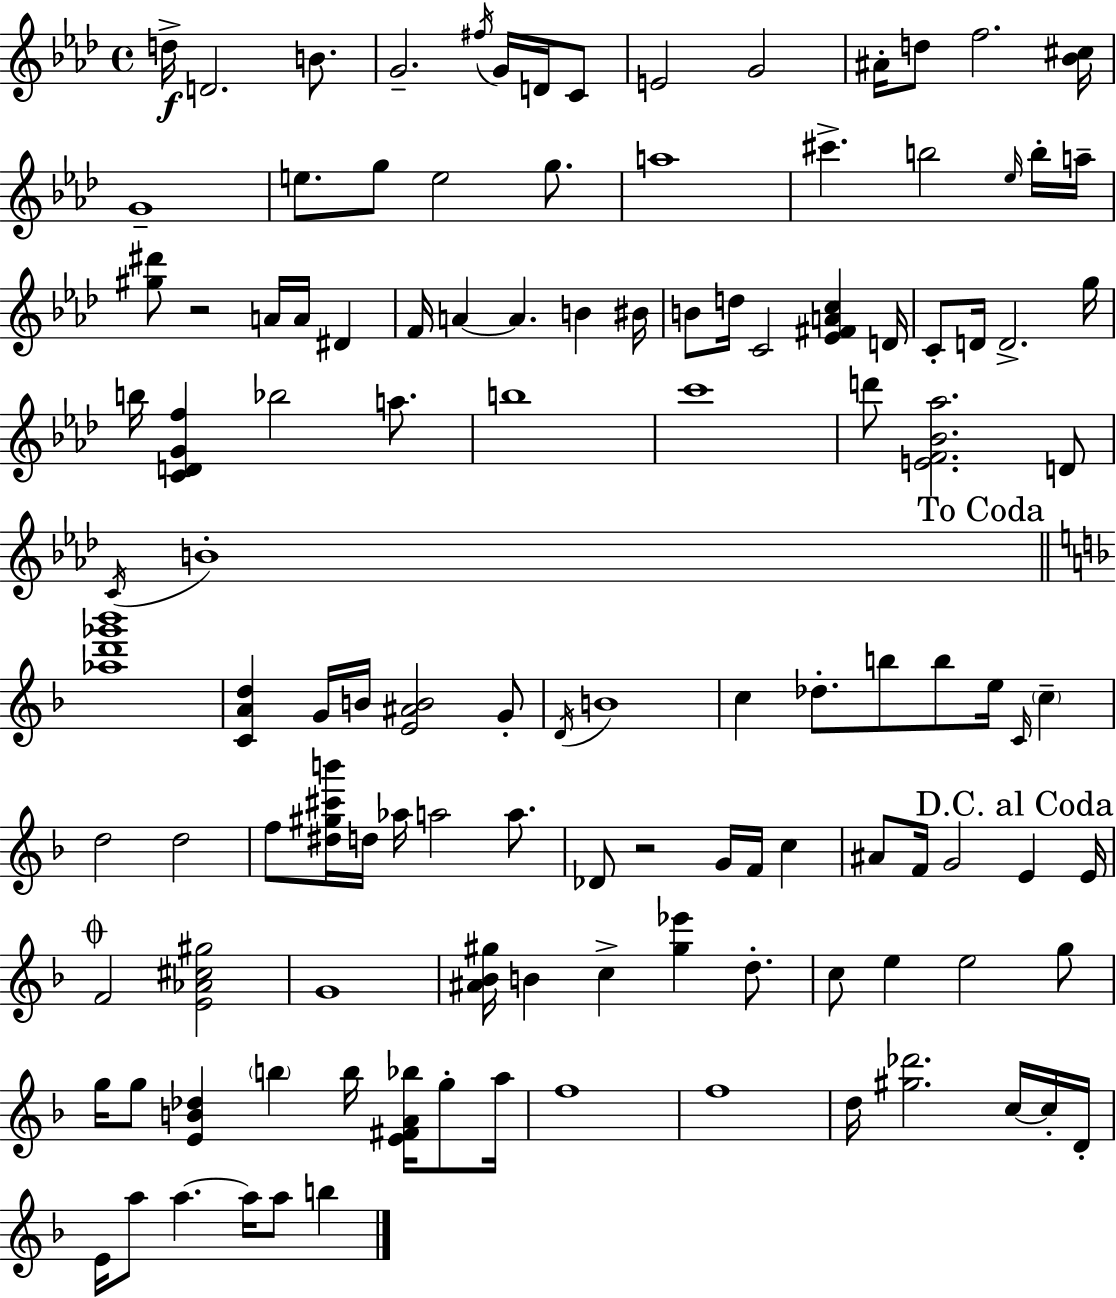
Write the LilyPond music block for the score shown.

{
  \clef treble
  \time 4/4
  \defaultTimeSignature
  \key f \minor
  d''16->\f d'2. b'8. | g'2.-- \acciaccatura { fis''16 } g'16 d'16 c'8 | e'2 g'2 | ais'16-. d''8 f''2. <bes' cis''>16 | \break g'1-- | e''8. g''8 e''2 g''8. | a''1 | cis'''4.-> b''2 \grace { ees''16 } b''16-. a''16-- | \break <gis'' dis'''>8 r2 a'16 a'16 dis'4 | f'16 a'4~ a'4. b'4 bis'16 | b'8 d''16 c'2 <ees' fis' a' c''>4 d'16 | c'8-. d'16 d'2.-> g''16 | \break b''16 <c' d' g' f''>4 bes''2 a''8. | b''1 | c'''1 | d'''8 <e' f' bes' aes''>2. d'8 | \break \acciaccatura { c'16 } b'1-. | \once \override Score.RehearsalMark.break-visibility = #begin-of-line-invisible \once \override Score.RehearsalMark.self-alignment-X = #RIGHT \mark "To Coda" \bar "||" \break \key f \major <aes'' d''' ges''' bes'''>1 | <c' a' d''>4 g'16 b'16 <e' ais' b'>2 g'8-. | \acciaccatura { d'16 } b'1 | c''4 des''8.-. b''8 b''8 e''16 \grace { c'16 } \parenthesize c''4-- | \break d''2 d''2 | f''8 <dis'' gis'' cis''' b'''>16 d''16 aes''16 a''2 a''8. | des'8 r2 g'16 f'16 c''4 | ais'8 f'16 g'2 e'4 e'16 | \break \once \override Score.RehearsalMark.break-visibility = #begin-of-line-invisible \once \override Score.RehearsalMark.self-alignment-X = #RIGHT \mark "D.C. al Coda" <>^\markup { \musicglyph "scripts.coda" } f'2 <e' aes' cis'' gis''>2 | g'1 | <ais' bes' gis''>16 b'4 c''4-> <gis'' ees'''>4 d''8.-. | c''8 e''4 e''2 g''8 | \break g''16 g''8 <e' b' des''>4 \parenthesize b''4 b''16 <e' fis' a' bes''>16 g''8-. a''16 | f''1 | f''1 | d''16 <gis'' des'''>2. c''16~ c''16-. d'16-. | \break e'16 a''8 a''4.~ a''16 a''8 b''4 | \bar "|."
}